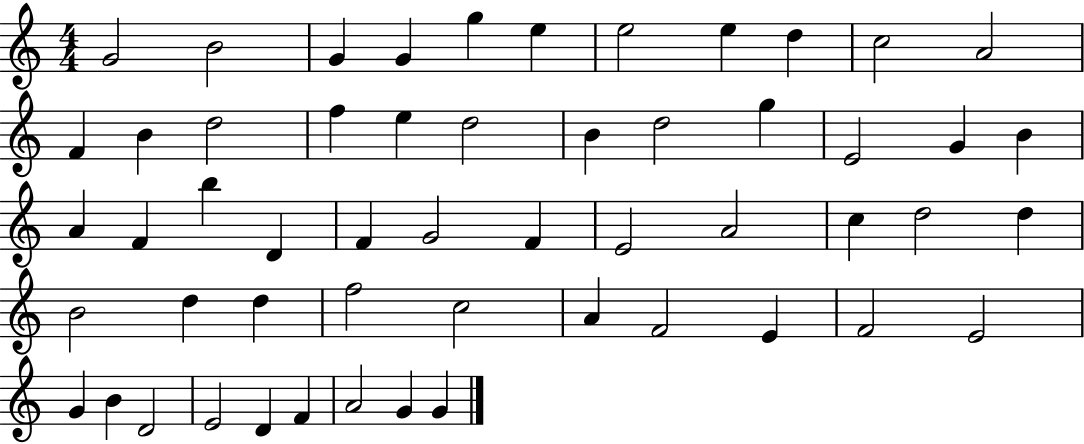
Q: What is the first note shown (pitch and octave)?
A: G4